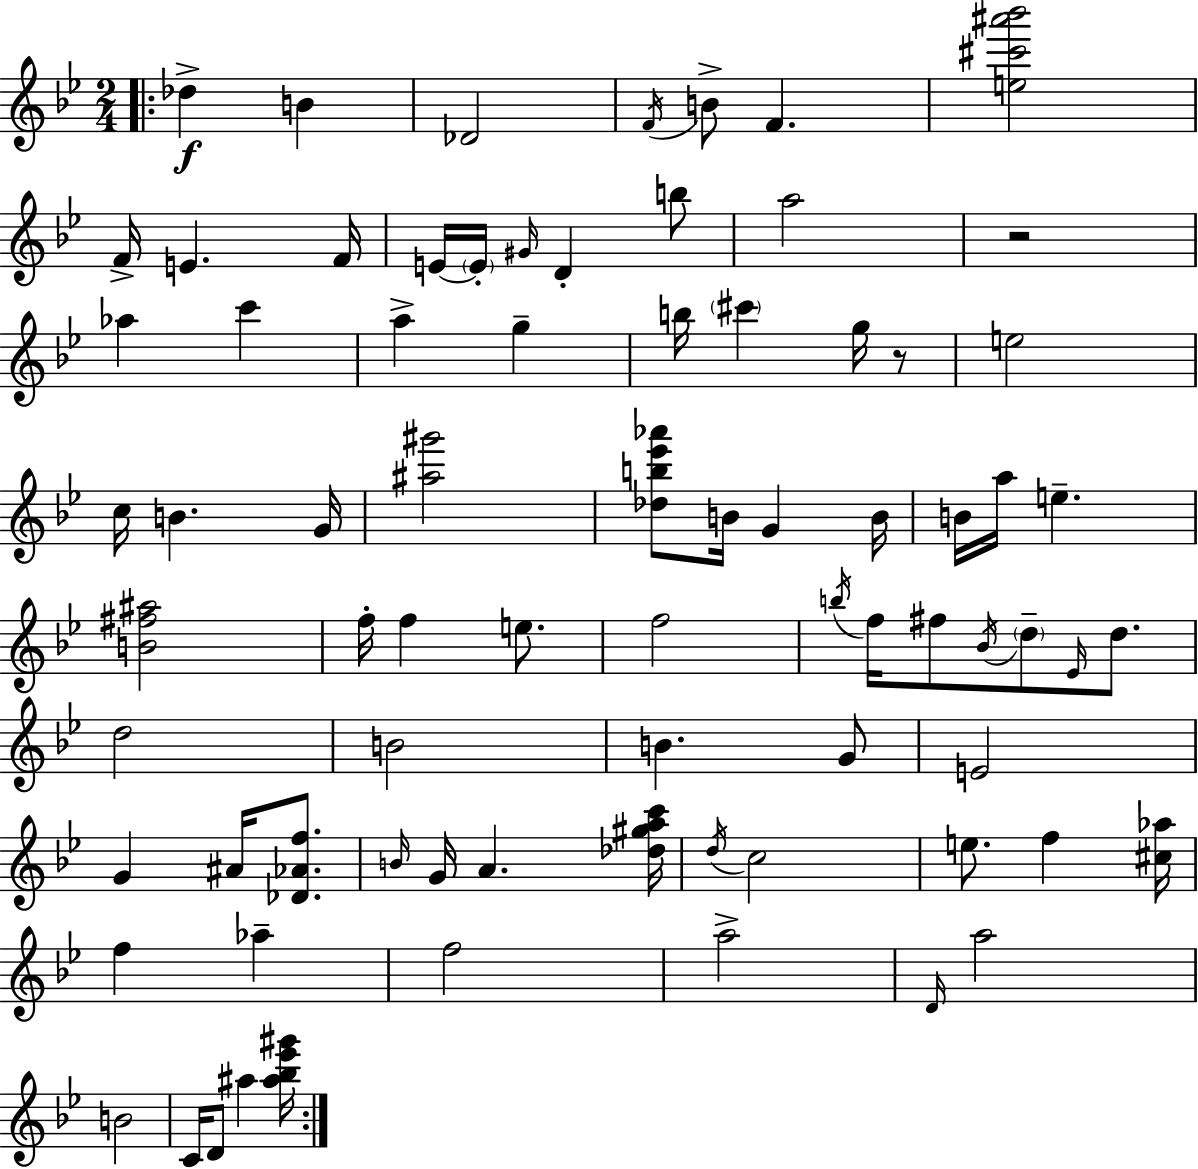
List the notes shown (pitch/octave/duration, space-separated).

Db5/q B4/q Db4/h {F4/s} B4/e F4/q. [E5,C#6,A#6,Bb6]/h F4/s E4/q. F4/s E4/s E4/s {G#4/s} D4/q B5/e A5/h R/h Ab5/q C6/q A5/q G5/q B5/s C#6/q G5/s R/e E5/h C5/s B4/q. G4/s [A#5,G#6]/h [Db5,B5,Eb6,Ab6]/e B4/s G4/q B4/s B4/s A5/s E5/q. [B4,F#5,A#5]/h F5/s F5/q E5/e. F5/h {B5/s} F5/s F#5/e {Bb4/s} D5/e {Eb4/s} D5/e. D5/h B4/h B4/q. G4/e E4/h G4/q A#4/s [Db4,Ab4,F5]/e. {B4/s} G4/s A4/q. [Db5,G#5,A5,C6]/s {D5/s} C5/h E5/e. F5/q [C#5,Ab5]/s F5/q Ab5/q F5/h A5/h {D4/s} A5/h B4/h C4/s D4/e A#5/q [A#5,Bb5,Eb6,G#6]/s